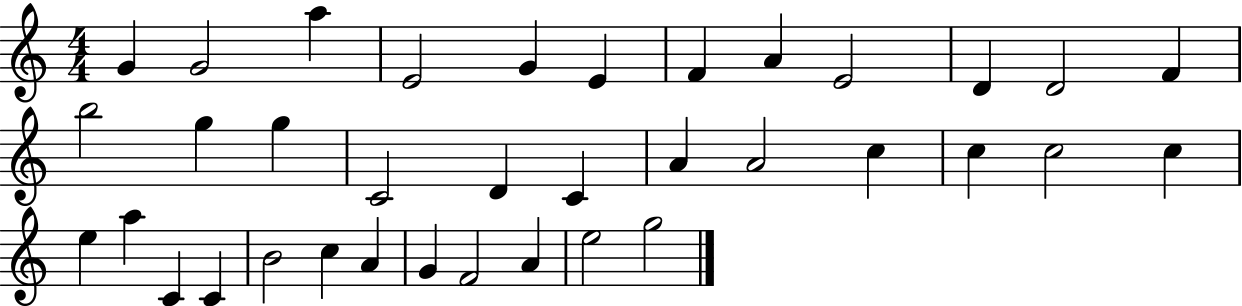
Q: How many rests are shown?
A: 0